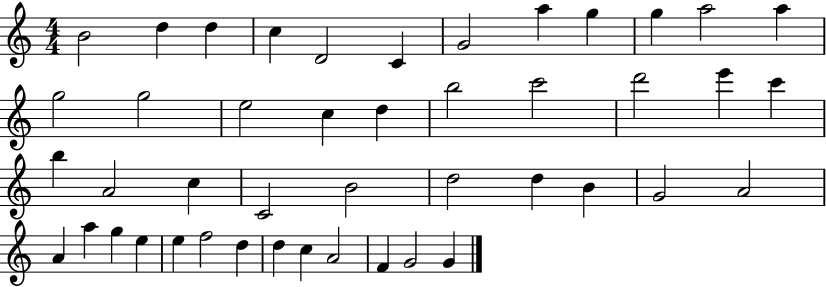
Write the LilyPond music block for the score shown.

{
  \clef treble
  \numericTimeSignature
  \time 4/4
  \key c \major
  b'2 d''4 d''4 | c''4 d'2 c'4 | g'2 a''4 g''4 | g''4 a''2 a''4 | \break g''2 g''2 | e''2 c''4 d''4 | b''2 c'''2 | d'''2 e'''4 c'''4 | \break b''4 a'2 c''4 | c'2 b'2 | d''2 d''4 b'4 | g'2 a'2 | \break a'4 a''4 g''4 e''4 | e''4 f''2 d''4 | d''4 c''4 a'2 | f'4 g'2 g'4 | \break \bar "|."
}